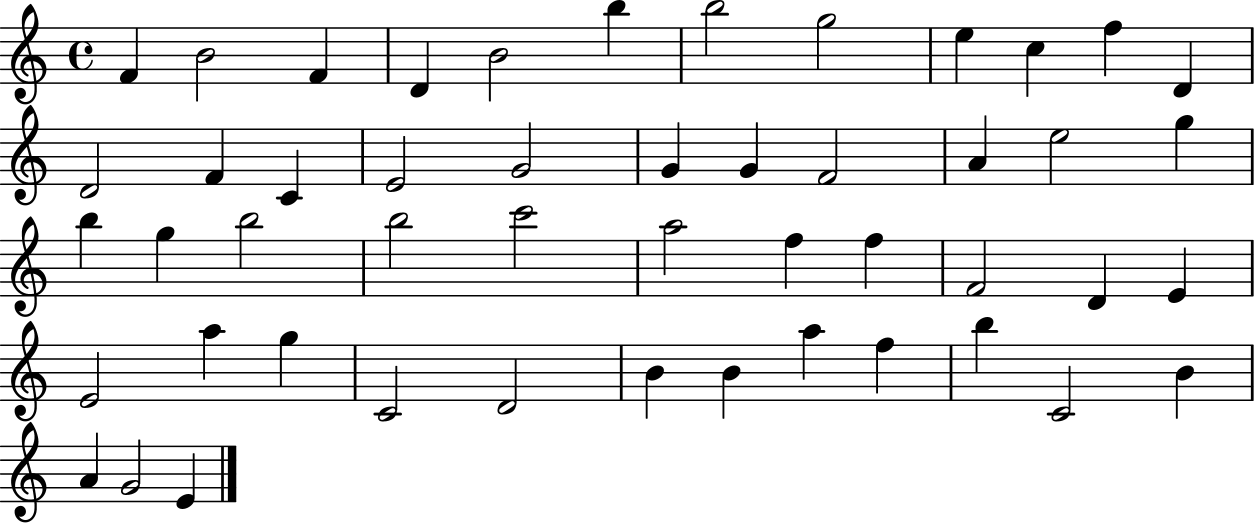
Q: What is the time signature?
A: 4/4